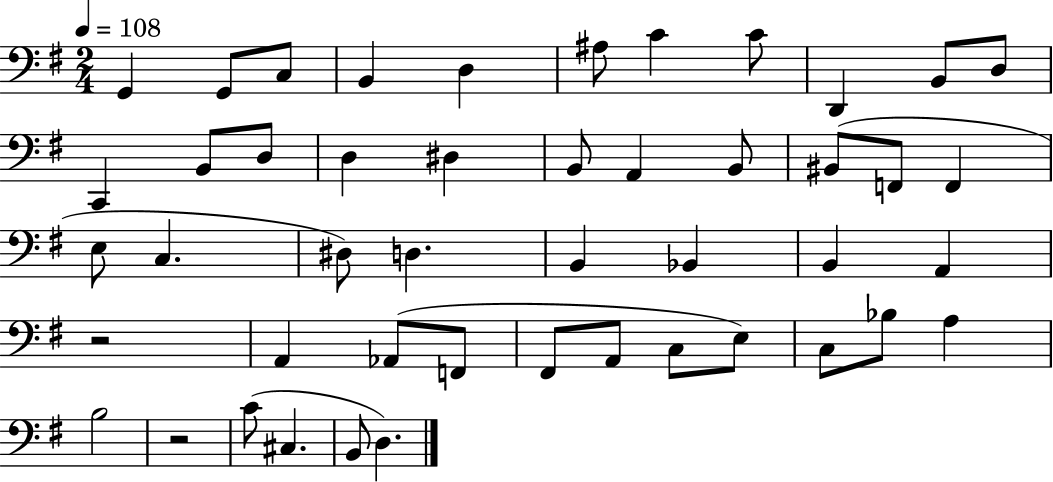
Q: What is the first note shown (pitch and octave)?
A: G2